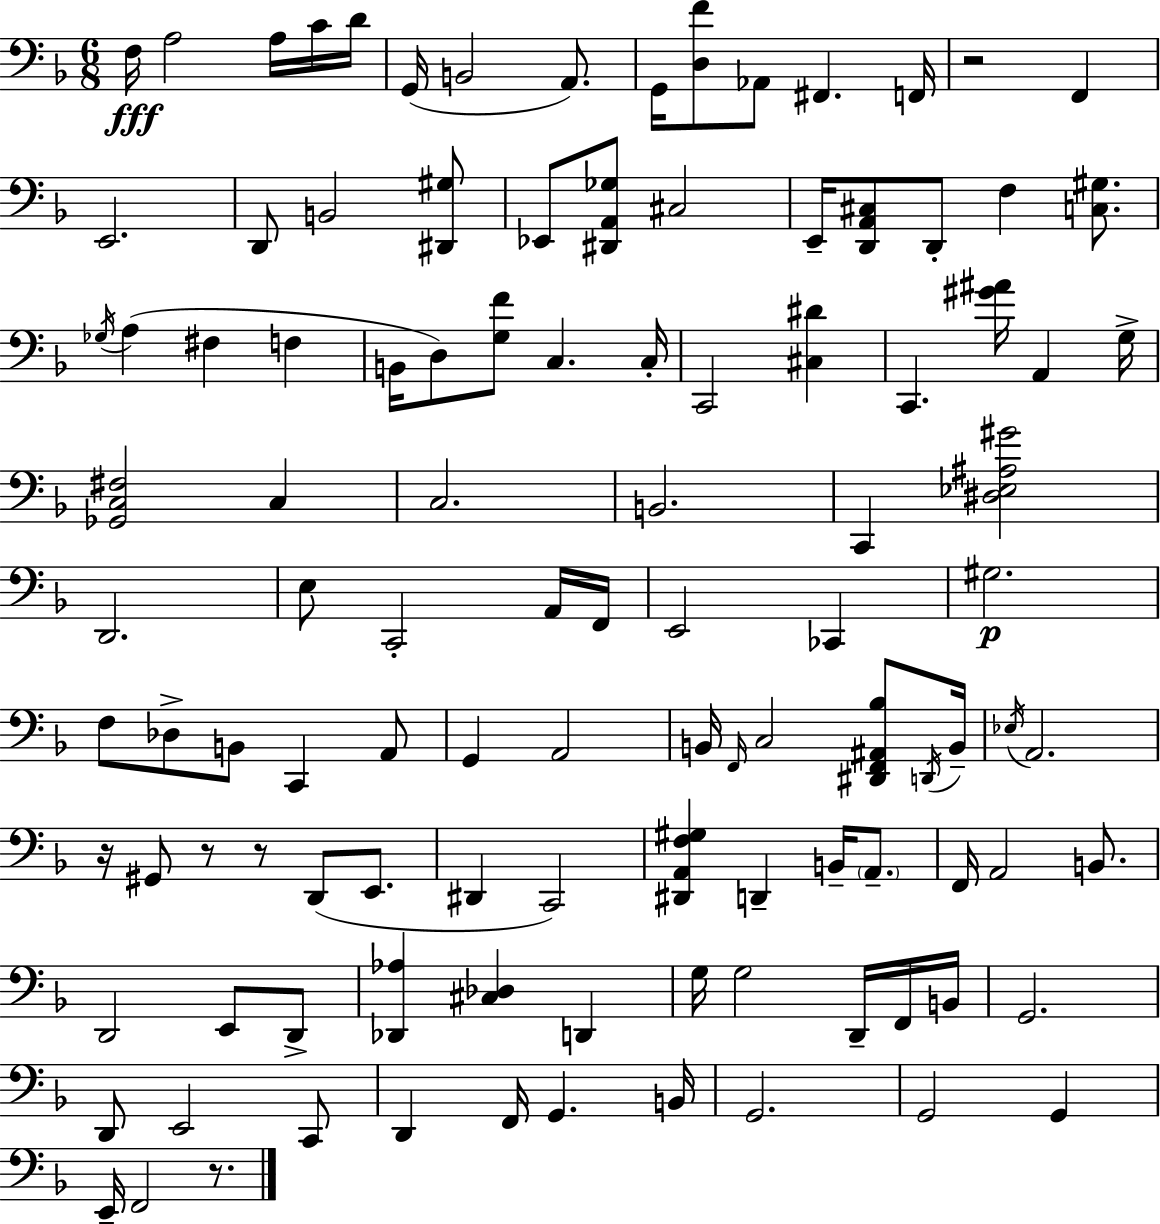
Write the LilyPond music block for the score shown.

{
  \clef bass
  \numericTimeSignature
  \time 6/8
  \key d \minor
  f16\fff a2 a16 c'16 d'16 | g,16( b,2 a,8.) | g,16 <d f'>8 aes,8 fis,4. f,16 | r2 f,4 | \break e,2. | d,8 b,2 <dis, gis>8 | ees,8 <dis, a, ges>8 cis2 | e,16-- <d, a, cis>8 d,8-. f4 <c gis>8. | \break \acciaccatura { ges16 }( a4 fis4 f4 | b,16 d8) <g f'>8 c4. c16-. | c,2 <cis dis'>4 | c,4. <gis' ais'>16 a,4 g16-> | \break <ges, c fis>2 c4 | c2. | b,2. | c,4 <dis ees ais gis'>2 | \break d,2. | e8 c,2-. a,16 f,16 | e,2 ces,4 | gis2.\p | \break f8 des8-> b,8 c,4 a,8 | g,4 a,2 | b,16 \grace { f,16 } c2 <dis, f, ais, bes>8 \acciaccatura { d,16 } b,16-- | \acciaccatura { ees16 } a,2. | \break r16 gis,8 r8 r8 d,8( e,8. | dis,4 c,2) | <dis, a, f gis>4 d,4-- b,16-- \parenthesize a,8.-- | f,16 a,2 b,8. | \break d,2 e,8 d,8-> | <des, aes>4 <cis des>4 d,4 | g16 g2 d,16-- f,16 b,16 | g,2. | \break d,8 e,2 c,8 | d,4 f,16 g,4. b,16 | g,2. | g,2 g,4 | \break e,16-- f,2 r8. | \bar "|."
}